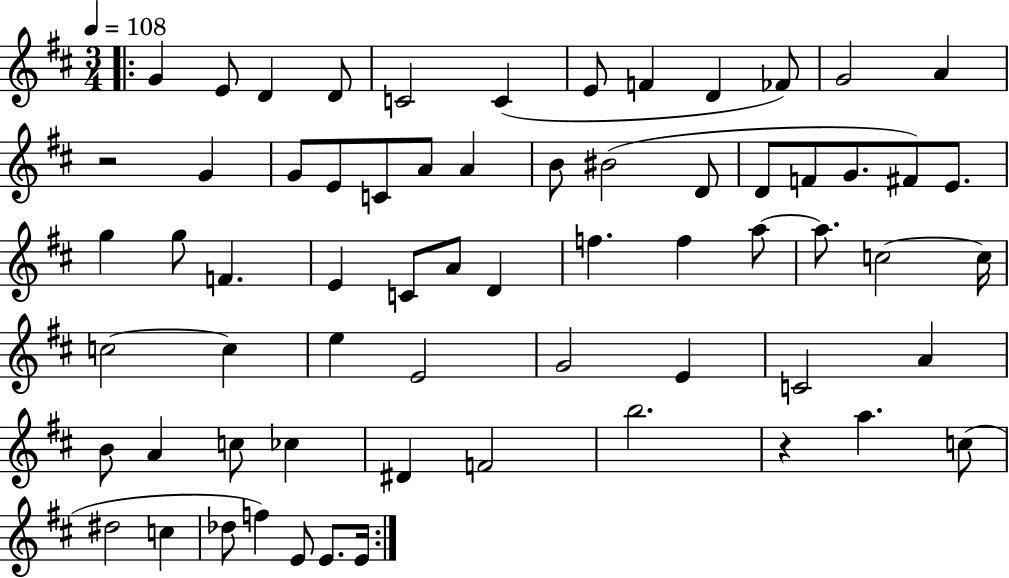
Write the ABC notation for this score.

X:1
T:
M:3/4
L:1/8
Q:1/4=108
K:D
|: G2 E D2 D | =C4 (=C2 | E =F2 D2 _F) | G4 A2 |
z4 G2 | G E =C A A2 | B (^B4 D | D =F G3/2 ^F) E3/2 |
g2 g =F3 | E2 =C A D2 | =f3 =f2 a- | a3/2 =c4- =c/2 |
=c4- =c2 | e2 E4 | G4 E2 | =C4 A2 |
B A2 =c _c2 | ^D2 =F4 | b6 | z2 a3 (=c |
^d4 =c2 | _d =f2) E E3/2 E/2 :|